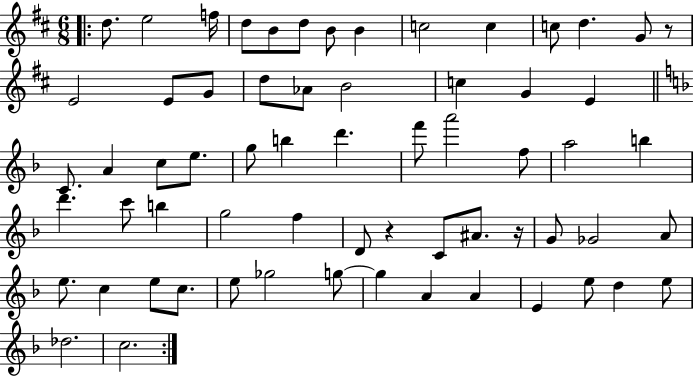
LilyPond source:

{
  \clef treble
  \numericTimeSignature
  \time 6/8
  \key d \major
  \repeat volta 2 { \bar ".|:" d''8. e''2 f''16 | d''8 b'8 d''8 b'8 b'4 | c''2 c''4 | c''8 d''4. g'8 r8 | \break e'2 e'8 g'8 | d''8 aes'8 b'2 | c''4 g'4 e'4 | \bar "||" \break \key f \major c'8. a'4 c''8 e''8. | g''8 b''4 d'''4. | f'''8 a'''2 f''8 | a''2 b''4 | \break d'''4. c'''8 b''4 | g''2 f''4 | d'8 r4 c'8 ais'8. r16 | g'8 ges'2 a'8 | \break e''8. c''4 e''8 c''8. | e''8 ges''2 g''8~ | g''4 a'4 a'4 | e'4 e''8 d''4 e''8 | \break des''2. | c''2. | }
}